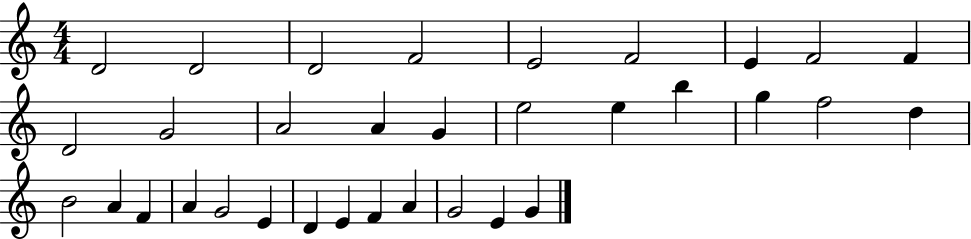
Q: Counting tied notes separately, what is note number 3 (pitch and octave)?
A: D4